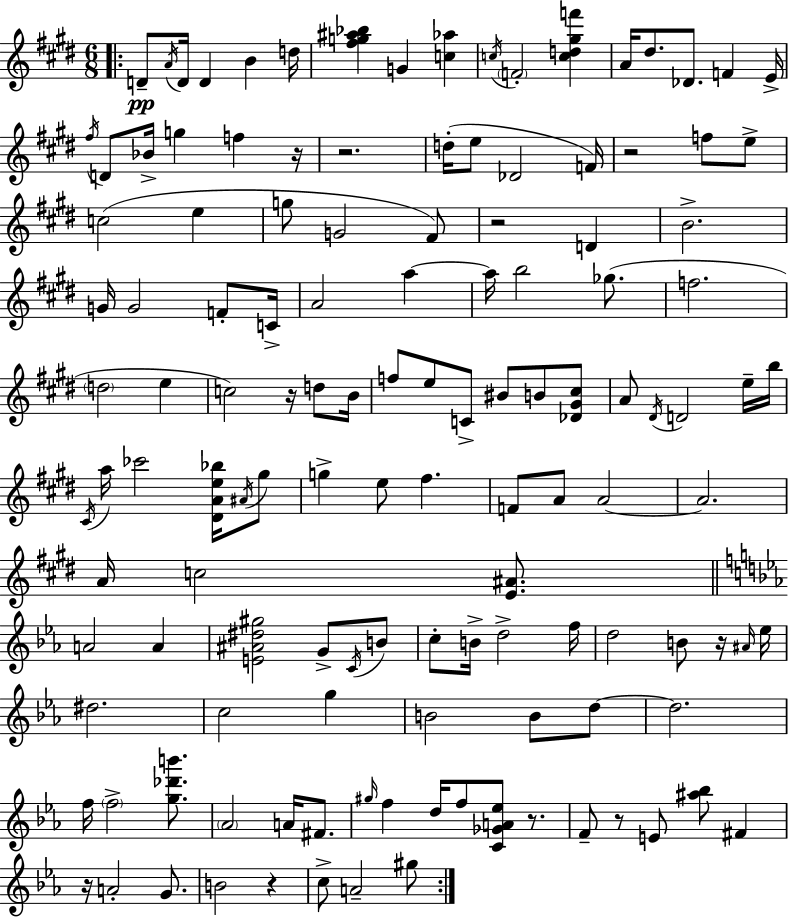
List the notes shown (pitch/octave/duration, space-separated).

D4/e {A4/s} D4/s D4/q B4/q D5/s [F#5,G5,A#5,Bb5]/q G4/q [C5,Ab5]/q {C5/s} F4/h [C5,D5,G#5,F6]/q A4/s D#5/e. Db4/e. F4/q E4/s {F#5/s} D4/e Bb4/s G5/q F5/q R/s R/h. D5/s E5/e Db4/h F4/s R/h F5/e E5/e C5/h E5/q G5/e G4/h F#4/e R/h D4/q B4/h. G4/s G4/h F4/e C4/s A4/h A5/q A5/s B5/h Gb5/e. F5/h. D5/h E5/q C5/h R/s D5/e B4/s F5/e E5/e C4/e B#4/e B4/e [Db4,G#4,C#5]/e A4/e {D#4/s} D4/h E5/s B5/s {C#4/s} A5/s Cb6/h [D#4,A4,E5,Bb5]/s {A#4/s} G#5/e G5/q E5/e F#5/q. F4/e A4/e A4/h A4/h. A4/s C5/h [E4,A#4]/e. A4/h A4/q [E4,A#4,D#5,G#5]/h G4/e {C4/s} B4/e C5/e B4/s D5/h F5/s D5/h B4/e R/s {A#4/s} Eb5/s D#5/h. C5/h G5/q B4/h B4/e D5/e D5/h. F5/s F5/h [G5,Db6,B6]/e. Ab4/h A4/s F#4/e. {G#5/s} F5/q D5/s F5/e [C4,Gb4,A4,Eb5]/e R/e. F4/e R/e E4/e [A#5,Bb5]/e F#4/q R/s A4/h G4/e. B4/h R/q C5/e A4/h G#5/e